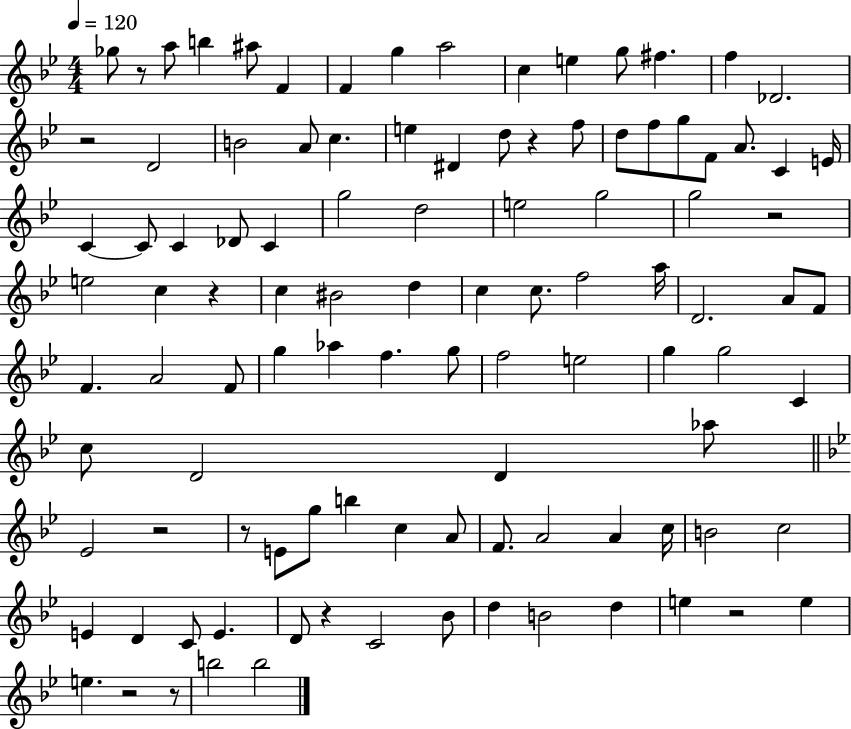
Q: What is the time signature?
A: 4/4